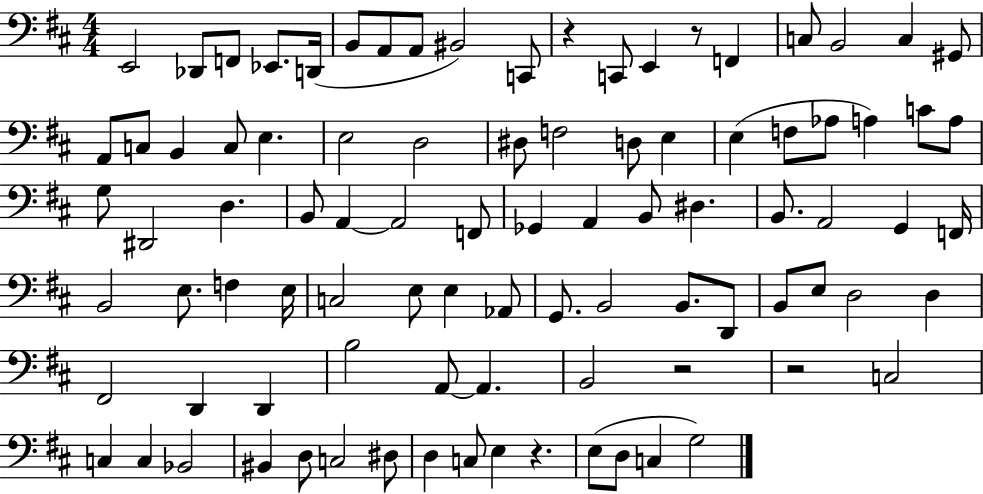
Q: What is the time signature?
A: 4/4